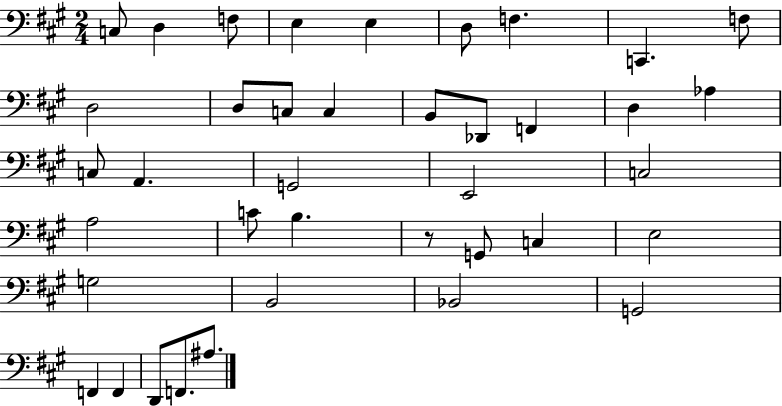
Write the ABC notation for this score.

X:1
T:
M:2/4
L:1/8
K:A clef=bass
=C, D,2 =F, | E,2 E,2 | D, =F,3 | =C,,3 =F, |
D,4 | D, =C, =C,2 | B,, _D,, =F,,2 | D,2 _A,2 |
=C, A,,3 | =G,,4 | E,,4 | =C,4 |
A,4 | =C B,3 | z =G,, =C,2 | E,4 |
=G,4 | B,,4 | _B,,4 | =G,,4 |
=F,,2 =F,,2 | D,, =F,,3/2 ^A,3/2 |]